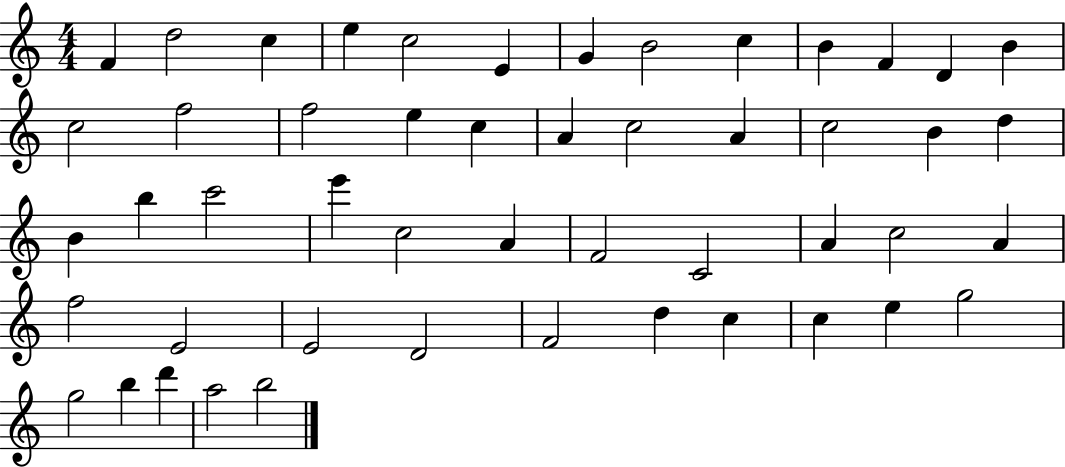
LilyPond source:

{
  \clef treble
  \numericTimeSignature
  \time 4/4
  \key c \major
  f'4 d''2 c''4 | e''4 c''2 e'4 | g'4 b'2 c''4 | b'4 f'4 d'4 b'4 | \break c''2 f''2 | f''2 e''4 c''4 | a'4 c''2 a'4 | c''2 b'4 d''4 | \break b'4 b''4 c'''2 | e'''4 c''2 a'4 | f'2 c'2 | a'4 c''2 a'4 | \break f''2 e'2 | e'2 d'2 | f'2 d''4 c''4 | c''4 e''4 g''2 | \break g''2 b''4 d'''4 | a''2 b''2 | \bar "|."
}